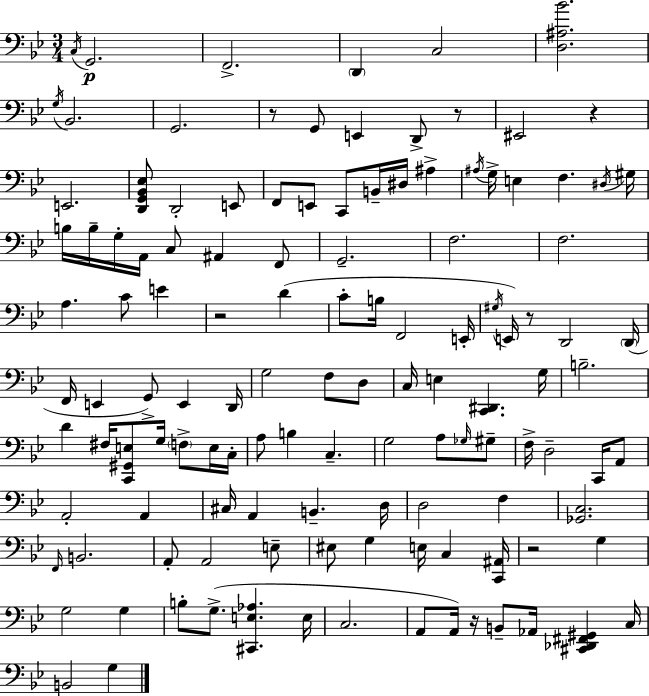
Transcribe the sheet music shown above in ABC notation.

X:1
T:
M:3/4
L:1/8
K:Bb clef=bass
{/C,/2} !p!G,,6 | !accent!F,,6 | D,,2 C,4 | [D,^A,B]6 |
{/G,/2} B,,6 | G,,6 | z G,, =E,,2 !accent!D,, z | ^E,,4 z2 |
=E,,6 | [D,,G,,B,,E,] .D,,4 =E,, | F,, =E,, C,, !tenuto!=B,,/2 ^D,/2 !accent!^A,2 | {/^A,/2} !accent!G,/2 =E,2 F,3 {/^D,/2} ^G,/2 |
=B,/2 !tenuto!=B,/2 .G,/2 A,,/2 C, ^A,,2 F,, | !tenuto!G,,6 | F,6 | F,6 |
A,3 C =E2 | z4 (D2 | .C =B,/2 F,,4 .=E,,/2 | {/^G,/2} =E,,/2) z D,,4 (D,,/2 |
F,,/2 =E,,2 !accent!G,,) =E,,2 D,,/2 | G,4 F, D, | C,/2 =E,2 [C,,^D,,]3 G,/2 | !tenuto!=B,6 |
D2 ^F,/2 [C,,^G,,=E,] =G,/2 !accent!=F, =E,/2 .C,/2 | A, =B,2 !tenuto!C,3 | G,4 A, {_G,/2} !tenuto!^G, | !accent!F,/2 !tenuto!D,4 C,,/2 A,, |
.A,,4 A,,2 | ^C,/2 A,,2 !tenuto!=B,,3 D,/2 | D,4 F,2 | [_G,,C,]6 |
{F,,/2} =B,,6 | .A,, A,,4 !tenuto!=E, | ^E, G,2 =E,/2 C,2 [C,,^A,,]/2 | z4 G,2 |
G,4 G,2 | .=B, (!accent!G,3/2 [^C,,=E,_A,]3 =E,/2 | C,6 | A,, A,,/2) z/2 !tenuto!=B,, _A,,/2 [^C,,_D,,^F,,^G,,]2 =C,/2 |
=B,,4 G,2 |]